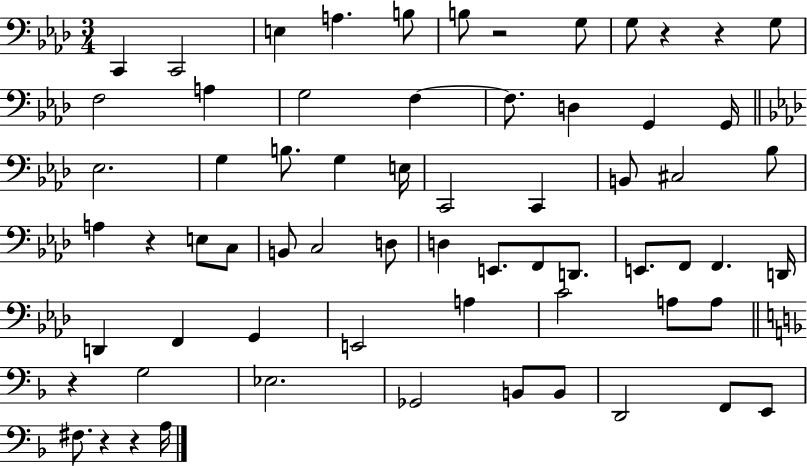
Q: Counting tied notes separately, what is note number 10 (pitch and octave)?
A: F3